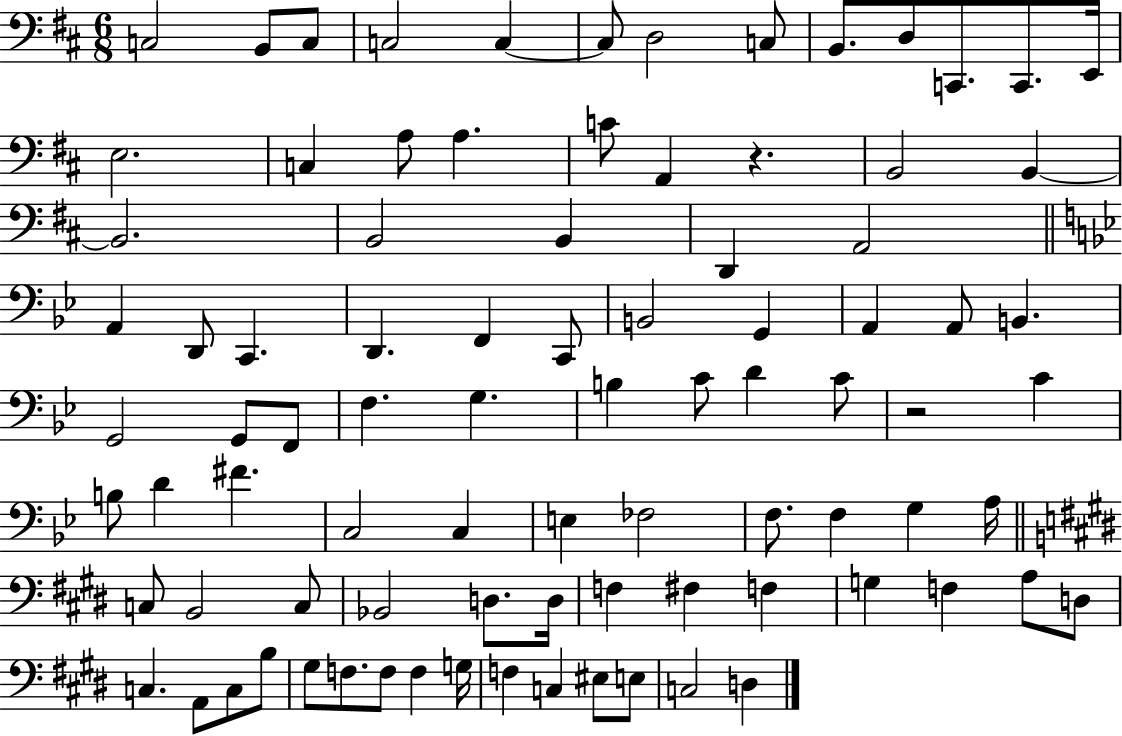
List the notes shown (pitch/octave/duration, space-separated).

C3/h B2/e C3/e C3/h C3/q C3/e D3/h C3/e B2/e. D3/e C2/e. C2/e. E2/s E3/h. C3/q A3/e A3/q. C4/e A2/q R/q. B2/h B2/q B2/h. B2/h B2/q D2/q A2/h A2/q D2/e C2/q. D2/q. F2/q C2/e B2/h G2/q A2/q A2/e B2/q. G2/h G2/e F2/e F3/q. G3/q. B3/q C4/e D4/q C4/e R/h C4/q B3/e D4/q F#4/q. C3/h C3/q E3/q Fb3/h F3/e. F3/q G3/q A3/s C3/e B2/h C3/e Bb2/h D3/e. D3/s F3/q F#3/q F3/q G3/q F3/q A3/e D3/e C3/q. A2/e C3/e B3/e G#3/e F3/e. F3/e F3/q G3/s F3/q C3/q E#3/e E3/e C3/h D3/q